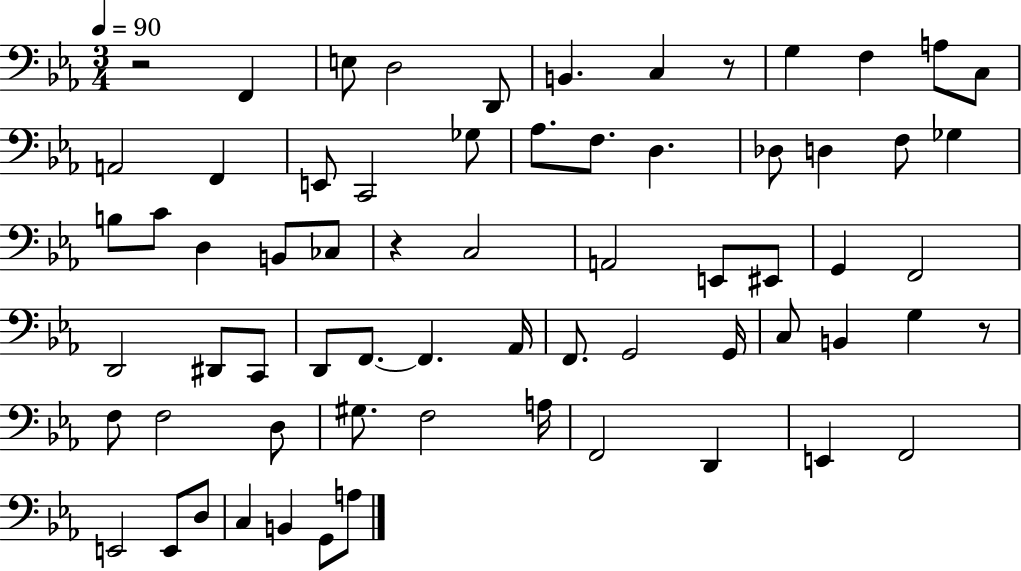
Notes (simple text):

R/h F2/q E3/e D3/h D2/e B2/q. C3/q R/e G3/q F3/q A3/e C3/e A2/h F2/q E2/e C2/h Gb3/e Ab3/e. F3/e. D3/q. Db3/e D3/q F3/e Gb3/q B3/e C4/e D3/q B2/e Cb3/e R/q C3/h A2/h E2/e E#2/e G2/q F2/h D2/h D#2/e C2/e D2/e F2/e. F2/q. Ab2/s F2/e. G2/h G2/s C3/e B2/q G3/q R/e F3/e F3/h D3/e G#3/e. F3/h A3/s F2/h D2/q E2/q F2/h E2/h E2/e D3/e C3/q B2/q G2/e A3/e